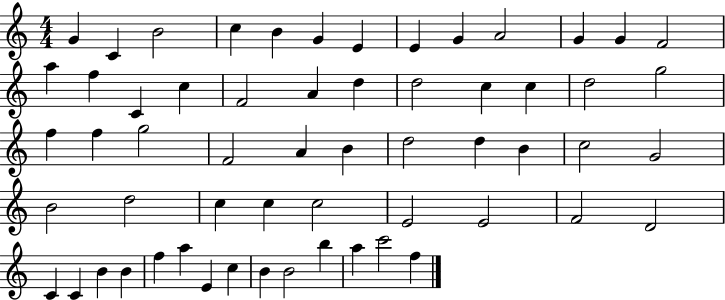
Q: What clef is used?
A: treble